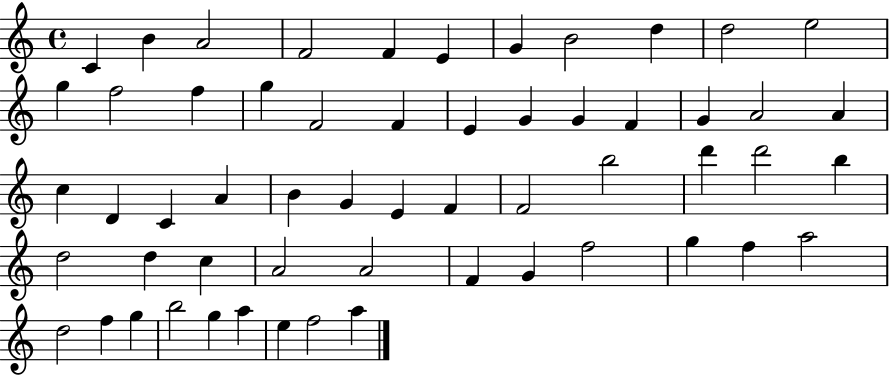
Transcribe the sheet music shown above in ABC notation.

X:1
T:
M:C
L:1/8
K:C
C2 B2 A4 | F4 F2 E2 | G2 B4 d2 | d4 e4 |
g2 f4 f2 | g2 F4 F2 | E2 G2 G2 F2 | G2 A4 A2 |
c2 D2 C2 A2 | B2 G2 E2 F2 | F4 b4 | d'2 d'4 b2 |
d4 d2 c2 | A4 A4 | F2 G2 f4 | g2 f2 a4 |
d4 f2 g2 | b4 g2 a2 | e2 f4 a2 |]